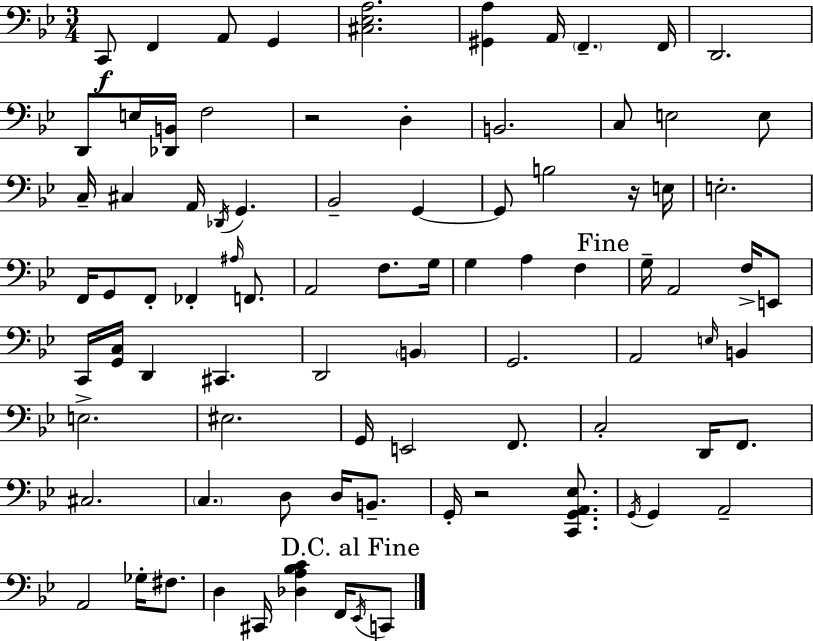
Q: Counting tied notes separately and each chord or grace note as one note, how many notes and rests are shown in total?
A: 86